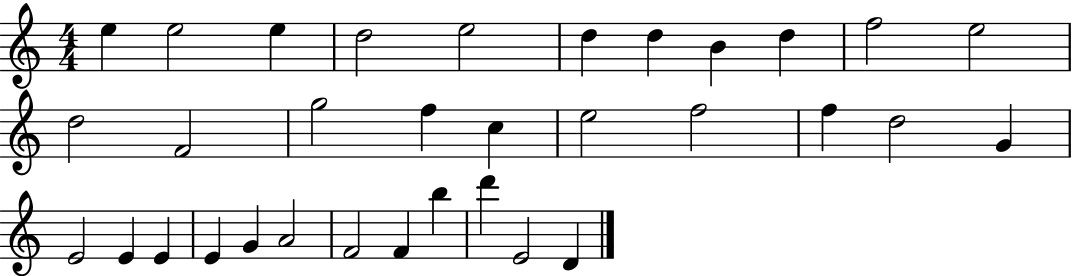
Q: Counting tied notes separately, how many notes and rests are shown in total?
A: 33